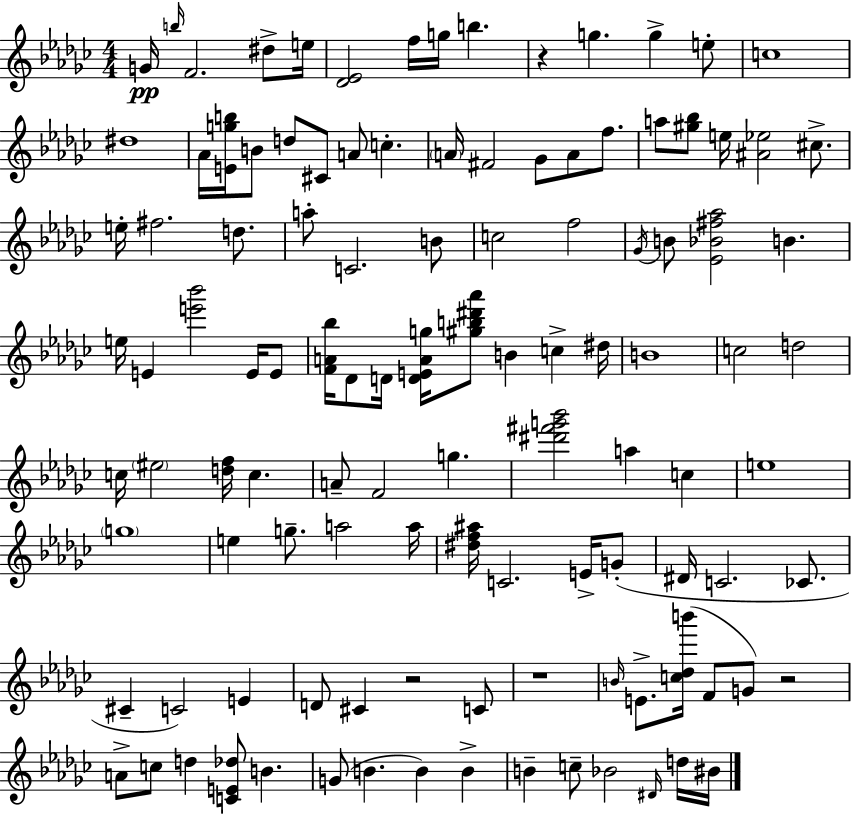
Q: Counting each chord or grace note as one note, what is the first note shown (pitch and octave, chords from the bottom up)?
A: G4